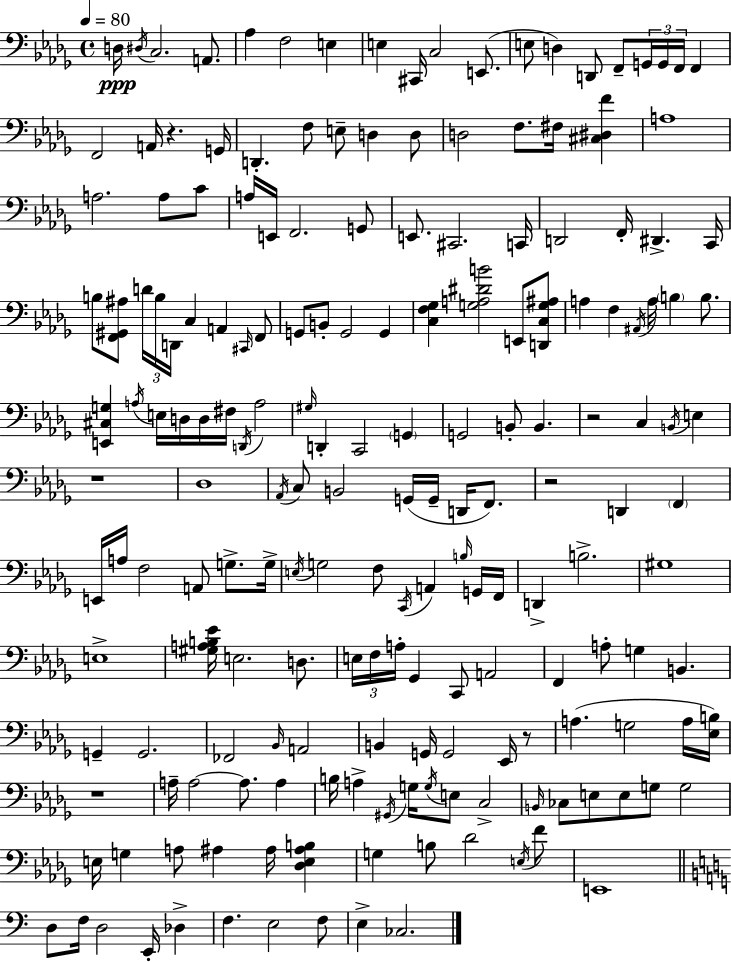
D3/s {D#3/s} C3/h. A2/e. Ab3/q F3/h E3/q E3/q C#2/s C3/h E2/e. E3/e D3/q D2/e F2/e 3(G2/s G2/s F2/s) F2/q F2/h A2/s R/q. G2/s D2/q. F3/e E3/e D3/q D3/e D3/h F3/e. F#3/s [C#3,D#3,F4]/q A3/w A3/h. A3/e C4/e A3/s E2/s F2/h. G2/e E2/e. C#2/h. C2/s D2/h F2/s D#2/q. C2/s B3/e [F2,G#2,A#3]/e 3(D4/s B3/s D2/s) C3/q A2/q {C#2/s} F2/e G2/e B2/e G2/h G2/q [C3,F3,Gb3]/q [G3,A3,D#4,B4]/h E2/e [D2,C3,G3,A#3]/e A3/q F3/q {A#2/s} A3/s B3/q B3/e. [E2,C#3,G3]/q {A3/s} E3/s D3/s D3/s F#3/s {D2/s} A3/h {G#3/s} D2/q C2/h G2/q G2/h B2/e B2/q. R/h C3/q {B2/s} E3/q R/w Db3/w {Ab2/s} C3/e B2/h G2/s G2/s D2/s F2/e. R/h D2/q F2/q E2/s A3/s F3/h A2/e G3/e. G3/s {E3/s} G3/h F3/e {C2/s} A2/q {B3/s} G2/s F2/s D2/q B3/h. G#3/w E3/w [G#3,A3,B3,Eb4]/s E3/h. D3/e. 3(E3/s F3/s A3/s) Gb2/q C2/e A2/h F2/q A3/e G3/q B2/q. G2/q G2/h. Fb2/h {Bb2/s} A2/h B2/q G2/s G2/h Eb2/s R/e A3/q. G3/h A3/s [Eb3,B3]/s R/w A3/s A3/h A3/e. A3/q B3/s A3/q {G#2/s} G3/s {G3/s} E3/e C3/h {B2/s} Cb3/e E3/e E3/e G3/e G3/h E3/s G3/q A3/e A#3/q A#3/s [Db3,E3,A#3,B3]/q G3/q B3/e Db4/h {E3/s} F4/e E2/w D3/e F3/s D3/h E2/s Db3/q F3/q. E3/h F3/e E3/q Cb3/h.